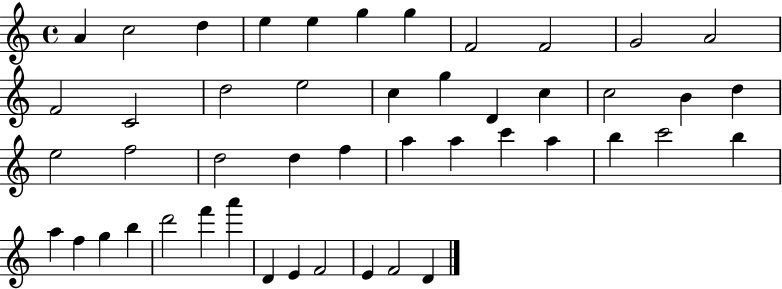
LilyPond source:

{
  \clef treble
  \time 4/4
  \defaultTimeSignature
  \key c \major
  a'4 c''2 d''4 | e''4 e''4 g''4 g''4 | f'2 f'2 | g'2 a'2 | \break f'2 c'2 | d''2 e''2 | c''4 g''4 d'4 c''4 | c''2 b'4 d''4 | \break e''2 f''2 | d''2 d''4 f''4 | a''4 a''4 c'''4 a''4 | b''4 c'''2 b''4 | \break a''4 f''4 g''4 b''4 | d'''2 f'''4 a'''4 | d'4 e'4 f'2 | e'4 f'2 d'4 | \break \bar "|."
}